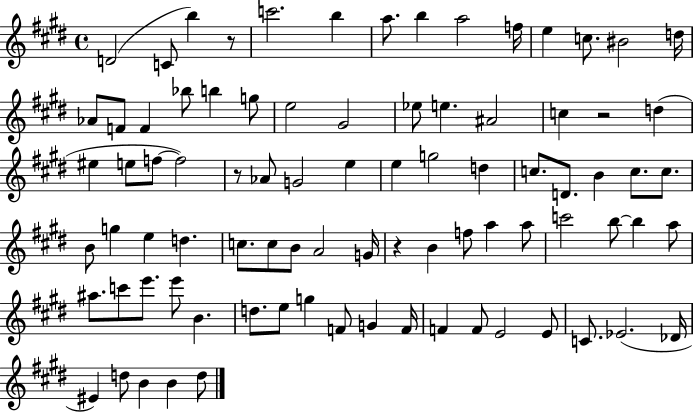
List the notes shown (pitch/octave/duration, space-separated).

D4/h C4/e B5/q R/e C6/h. B5/q A5/e. B5/q A5/h F5/s E5/q C5/e. B#4/h D5/s Ab4/e F4/e F4/q Bb5/e B5/q G5/e E5/h G#4/h Eb5/e E5/q. A#4/h C5/q R/h D5/q E#5/q E5/e F5/e F5/h R/e Ab4/e G4/h E5/q E5/q G5/h D5/q C5/e. D4/e. B4/q C5/e. C5/e. B4/e G5/q E5/q D5/q. C5/e. C5/e B4/e A4/h G4/s R/q B4/q F5/e A5/q A5/e C6/h B5/e B5/q A5/e A#5/e. C6/e E6/e. E6/e B4/q. D5/e. E5/e G5/q F4/e G4/q F4/s F4/q F4/e E4/h E4/e C4/e. Eb4/h. Db4/s E#4/q D5/e B4/q B4/q D5/e